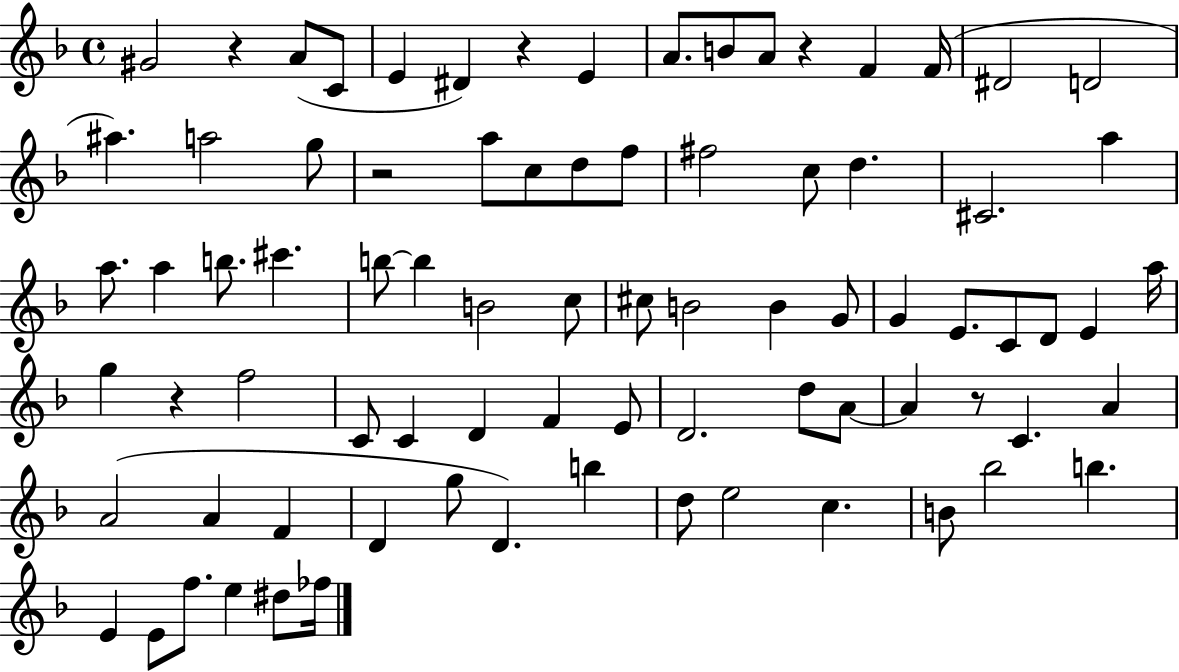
G#4/h R/q A4/e C4/e E4/q D#4/q R/q E4/q A4/e. B4/e A4/e R/q F4/q F4/s D#4/h D4/h A#5/q. A5/h G5/e R/h A5/e C5/e D5/e F5/e F#5/h C5/e D5/q. C#4/h. A5/q A5/e. A5/q B5/e. C#6/q. B5/e B5/q B4/h C5/e C#5/e B4/h B4/q G4/e G4/q E4/e. C4/e D4/e E4/q A5/s G5/q R/q F5/h C4/e C4/q D4/q F4/q E4/e D4/h. D5/e A4/e A4/q R/e C4/q. A4/q A4/h A4/q F4/q D4/q G5/e D4/q. B5/q D5/e E5/h C5/q. B4/e Bb5/h B5/q. E4/q E4/e F5/e. E5/q D#5/e Fb5/s